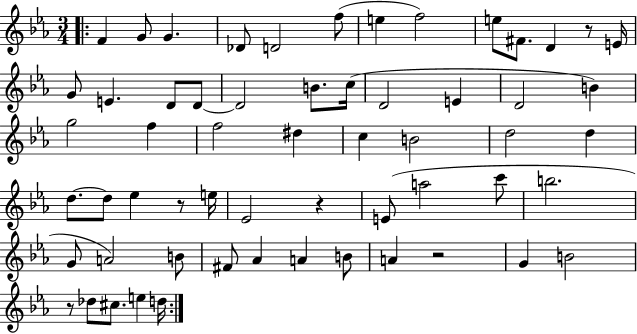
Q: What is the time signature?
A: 3/4